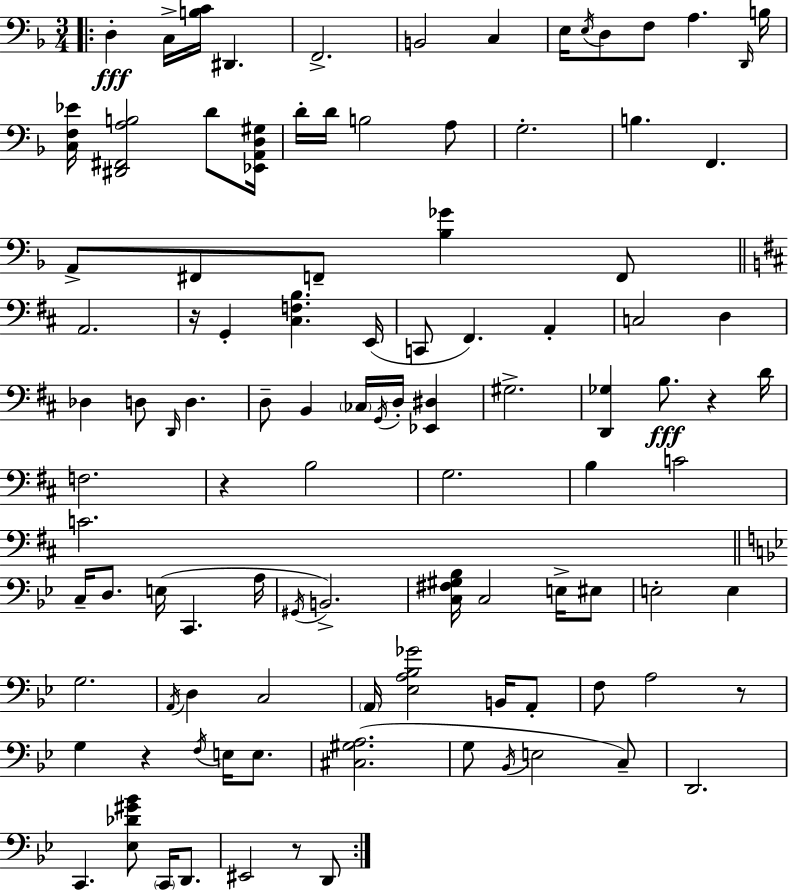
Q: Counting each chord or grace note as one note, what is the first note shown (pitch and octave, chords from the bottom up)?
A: D3